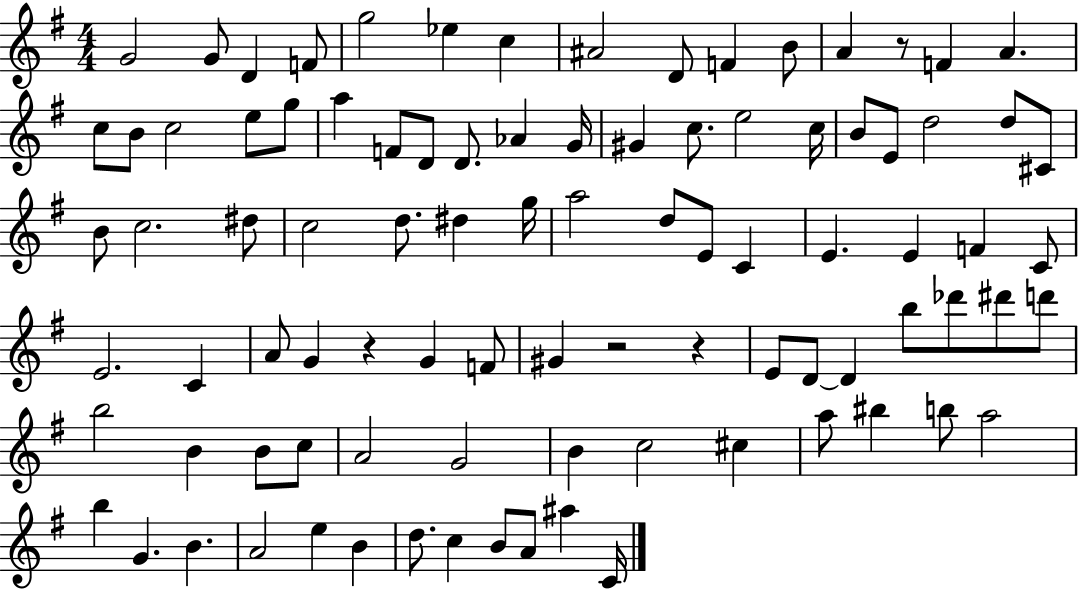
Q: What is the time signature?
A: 4/4